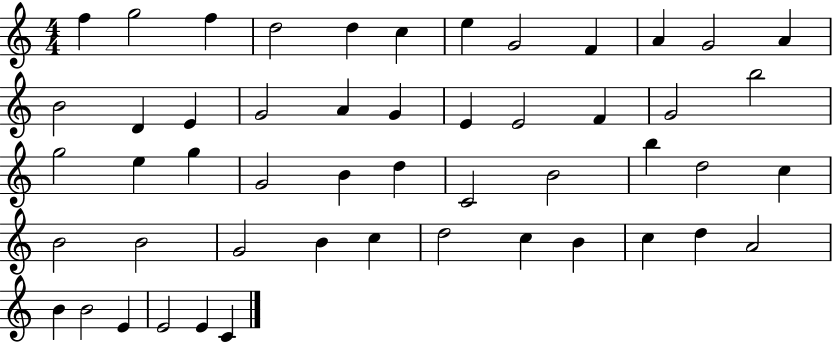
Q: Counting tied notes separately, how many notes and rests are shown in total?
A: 51